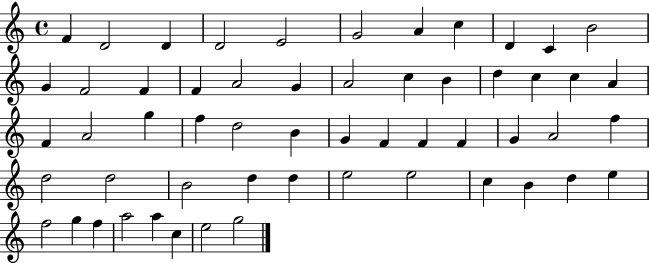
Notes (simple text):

F4/q D4/h D4/q D4/h E4/h G4/h A4/q C5/q D4/q C4/q B4/h G4/q F4/h F4/q F4/q A4/h G4/q A4/h C5/q B4/q D5/q C5/q C5/q A4/q F4/q A4/h G5/q F5/q D5/h B4/q G4/q F4/q F4/q F4/q G4/q A4/h F5/q D5/h D5/h B4/h D5/q D5/q E5/h E5/h C5/q B4/q D5/q E5/q F5/h G5/q F5/q A5/h A5/q C5/q E5/h G5/h